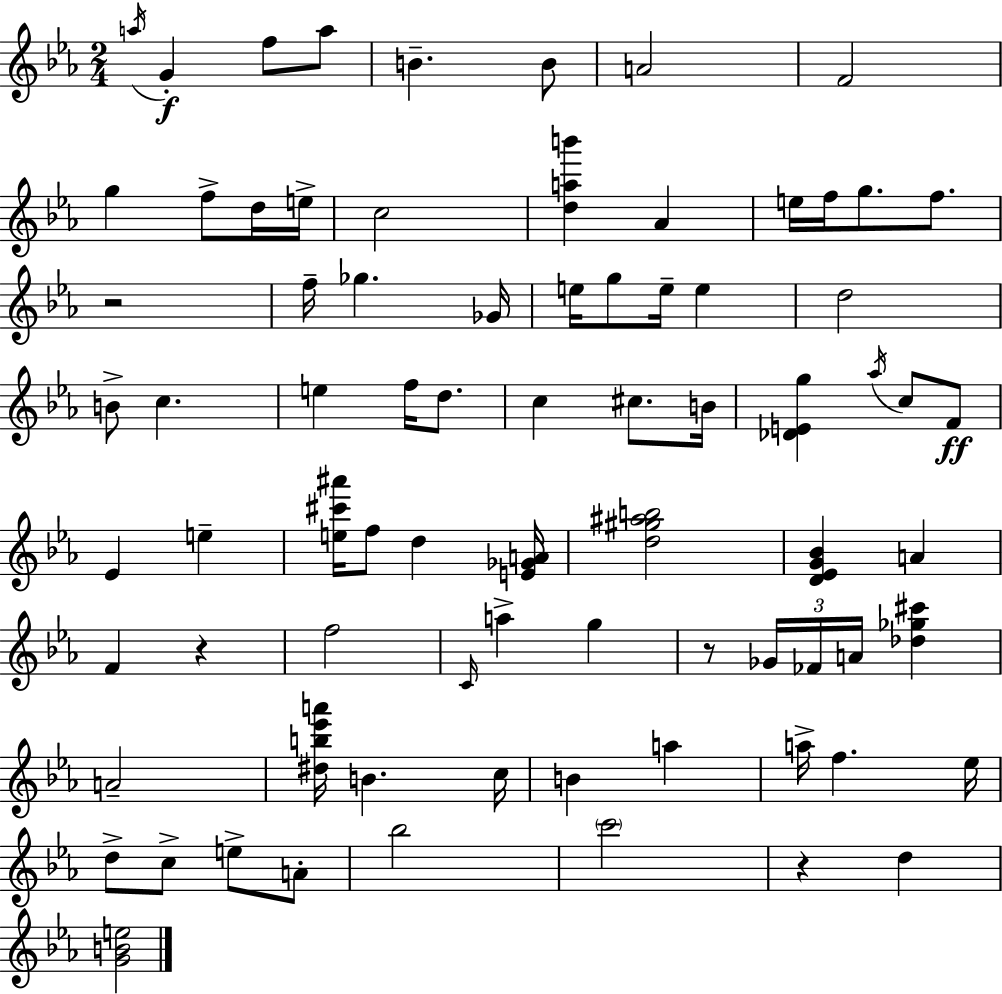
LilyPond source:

{
  \clef treble
  \numericTimeSignature
  \time 2/4
  \key ees \major
  \acciaccatura { a''16 }\f g'4-. f''8 a''8 | b'4.-- b'8 | a'2 | f'2 | \break g''4 f''8-> d''16 e''16-> | c''2 | <d'' a'' b'''>4 aes'4 | e''16 f''16 g''8. f''8. | \break r2 | f''16-- ges''4. ges'16 | e''16 g''8 e''16-- e''4 | d''2 | \break b'8-> c''4. | e''4 f''16 d''8. | c''4 cis''8. b'16 | <des' e' g''>4 \acciaccatura { aes''16 } c''8 f'8\ff | \break ees'4 e''4-- | <e'' cis''' ais'''>16 f''8 d''4 <e' ges' a'>16 | <d'' gis'' ais'' b''>2 | <d' ees' g' bes'>4 a'4 | \break f'4 r4 | f''2 | \grace { c'16 } a''4-> g''4 | r8 \tuplet 3/2 { ges'16 fes'16 a'16 } <des'' ges'' cis'''>4 | \break a'2-- | <dis'' b'' ees''' a'''>16 b'4. c''16 | b'4 a''4 | a''16-> f''4. ees''16 | \break d''8-> c''8-> e''8-> a'8-. | bes''2 | \parenthesize c'''2 | r4 d''4 | \break <g' b' e''>2 | \bar "|."
}